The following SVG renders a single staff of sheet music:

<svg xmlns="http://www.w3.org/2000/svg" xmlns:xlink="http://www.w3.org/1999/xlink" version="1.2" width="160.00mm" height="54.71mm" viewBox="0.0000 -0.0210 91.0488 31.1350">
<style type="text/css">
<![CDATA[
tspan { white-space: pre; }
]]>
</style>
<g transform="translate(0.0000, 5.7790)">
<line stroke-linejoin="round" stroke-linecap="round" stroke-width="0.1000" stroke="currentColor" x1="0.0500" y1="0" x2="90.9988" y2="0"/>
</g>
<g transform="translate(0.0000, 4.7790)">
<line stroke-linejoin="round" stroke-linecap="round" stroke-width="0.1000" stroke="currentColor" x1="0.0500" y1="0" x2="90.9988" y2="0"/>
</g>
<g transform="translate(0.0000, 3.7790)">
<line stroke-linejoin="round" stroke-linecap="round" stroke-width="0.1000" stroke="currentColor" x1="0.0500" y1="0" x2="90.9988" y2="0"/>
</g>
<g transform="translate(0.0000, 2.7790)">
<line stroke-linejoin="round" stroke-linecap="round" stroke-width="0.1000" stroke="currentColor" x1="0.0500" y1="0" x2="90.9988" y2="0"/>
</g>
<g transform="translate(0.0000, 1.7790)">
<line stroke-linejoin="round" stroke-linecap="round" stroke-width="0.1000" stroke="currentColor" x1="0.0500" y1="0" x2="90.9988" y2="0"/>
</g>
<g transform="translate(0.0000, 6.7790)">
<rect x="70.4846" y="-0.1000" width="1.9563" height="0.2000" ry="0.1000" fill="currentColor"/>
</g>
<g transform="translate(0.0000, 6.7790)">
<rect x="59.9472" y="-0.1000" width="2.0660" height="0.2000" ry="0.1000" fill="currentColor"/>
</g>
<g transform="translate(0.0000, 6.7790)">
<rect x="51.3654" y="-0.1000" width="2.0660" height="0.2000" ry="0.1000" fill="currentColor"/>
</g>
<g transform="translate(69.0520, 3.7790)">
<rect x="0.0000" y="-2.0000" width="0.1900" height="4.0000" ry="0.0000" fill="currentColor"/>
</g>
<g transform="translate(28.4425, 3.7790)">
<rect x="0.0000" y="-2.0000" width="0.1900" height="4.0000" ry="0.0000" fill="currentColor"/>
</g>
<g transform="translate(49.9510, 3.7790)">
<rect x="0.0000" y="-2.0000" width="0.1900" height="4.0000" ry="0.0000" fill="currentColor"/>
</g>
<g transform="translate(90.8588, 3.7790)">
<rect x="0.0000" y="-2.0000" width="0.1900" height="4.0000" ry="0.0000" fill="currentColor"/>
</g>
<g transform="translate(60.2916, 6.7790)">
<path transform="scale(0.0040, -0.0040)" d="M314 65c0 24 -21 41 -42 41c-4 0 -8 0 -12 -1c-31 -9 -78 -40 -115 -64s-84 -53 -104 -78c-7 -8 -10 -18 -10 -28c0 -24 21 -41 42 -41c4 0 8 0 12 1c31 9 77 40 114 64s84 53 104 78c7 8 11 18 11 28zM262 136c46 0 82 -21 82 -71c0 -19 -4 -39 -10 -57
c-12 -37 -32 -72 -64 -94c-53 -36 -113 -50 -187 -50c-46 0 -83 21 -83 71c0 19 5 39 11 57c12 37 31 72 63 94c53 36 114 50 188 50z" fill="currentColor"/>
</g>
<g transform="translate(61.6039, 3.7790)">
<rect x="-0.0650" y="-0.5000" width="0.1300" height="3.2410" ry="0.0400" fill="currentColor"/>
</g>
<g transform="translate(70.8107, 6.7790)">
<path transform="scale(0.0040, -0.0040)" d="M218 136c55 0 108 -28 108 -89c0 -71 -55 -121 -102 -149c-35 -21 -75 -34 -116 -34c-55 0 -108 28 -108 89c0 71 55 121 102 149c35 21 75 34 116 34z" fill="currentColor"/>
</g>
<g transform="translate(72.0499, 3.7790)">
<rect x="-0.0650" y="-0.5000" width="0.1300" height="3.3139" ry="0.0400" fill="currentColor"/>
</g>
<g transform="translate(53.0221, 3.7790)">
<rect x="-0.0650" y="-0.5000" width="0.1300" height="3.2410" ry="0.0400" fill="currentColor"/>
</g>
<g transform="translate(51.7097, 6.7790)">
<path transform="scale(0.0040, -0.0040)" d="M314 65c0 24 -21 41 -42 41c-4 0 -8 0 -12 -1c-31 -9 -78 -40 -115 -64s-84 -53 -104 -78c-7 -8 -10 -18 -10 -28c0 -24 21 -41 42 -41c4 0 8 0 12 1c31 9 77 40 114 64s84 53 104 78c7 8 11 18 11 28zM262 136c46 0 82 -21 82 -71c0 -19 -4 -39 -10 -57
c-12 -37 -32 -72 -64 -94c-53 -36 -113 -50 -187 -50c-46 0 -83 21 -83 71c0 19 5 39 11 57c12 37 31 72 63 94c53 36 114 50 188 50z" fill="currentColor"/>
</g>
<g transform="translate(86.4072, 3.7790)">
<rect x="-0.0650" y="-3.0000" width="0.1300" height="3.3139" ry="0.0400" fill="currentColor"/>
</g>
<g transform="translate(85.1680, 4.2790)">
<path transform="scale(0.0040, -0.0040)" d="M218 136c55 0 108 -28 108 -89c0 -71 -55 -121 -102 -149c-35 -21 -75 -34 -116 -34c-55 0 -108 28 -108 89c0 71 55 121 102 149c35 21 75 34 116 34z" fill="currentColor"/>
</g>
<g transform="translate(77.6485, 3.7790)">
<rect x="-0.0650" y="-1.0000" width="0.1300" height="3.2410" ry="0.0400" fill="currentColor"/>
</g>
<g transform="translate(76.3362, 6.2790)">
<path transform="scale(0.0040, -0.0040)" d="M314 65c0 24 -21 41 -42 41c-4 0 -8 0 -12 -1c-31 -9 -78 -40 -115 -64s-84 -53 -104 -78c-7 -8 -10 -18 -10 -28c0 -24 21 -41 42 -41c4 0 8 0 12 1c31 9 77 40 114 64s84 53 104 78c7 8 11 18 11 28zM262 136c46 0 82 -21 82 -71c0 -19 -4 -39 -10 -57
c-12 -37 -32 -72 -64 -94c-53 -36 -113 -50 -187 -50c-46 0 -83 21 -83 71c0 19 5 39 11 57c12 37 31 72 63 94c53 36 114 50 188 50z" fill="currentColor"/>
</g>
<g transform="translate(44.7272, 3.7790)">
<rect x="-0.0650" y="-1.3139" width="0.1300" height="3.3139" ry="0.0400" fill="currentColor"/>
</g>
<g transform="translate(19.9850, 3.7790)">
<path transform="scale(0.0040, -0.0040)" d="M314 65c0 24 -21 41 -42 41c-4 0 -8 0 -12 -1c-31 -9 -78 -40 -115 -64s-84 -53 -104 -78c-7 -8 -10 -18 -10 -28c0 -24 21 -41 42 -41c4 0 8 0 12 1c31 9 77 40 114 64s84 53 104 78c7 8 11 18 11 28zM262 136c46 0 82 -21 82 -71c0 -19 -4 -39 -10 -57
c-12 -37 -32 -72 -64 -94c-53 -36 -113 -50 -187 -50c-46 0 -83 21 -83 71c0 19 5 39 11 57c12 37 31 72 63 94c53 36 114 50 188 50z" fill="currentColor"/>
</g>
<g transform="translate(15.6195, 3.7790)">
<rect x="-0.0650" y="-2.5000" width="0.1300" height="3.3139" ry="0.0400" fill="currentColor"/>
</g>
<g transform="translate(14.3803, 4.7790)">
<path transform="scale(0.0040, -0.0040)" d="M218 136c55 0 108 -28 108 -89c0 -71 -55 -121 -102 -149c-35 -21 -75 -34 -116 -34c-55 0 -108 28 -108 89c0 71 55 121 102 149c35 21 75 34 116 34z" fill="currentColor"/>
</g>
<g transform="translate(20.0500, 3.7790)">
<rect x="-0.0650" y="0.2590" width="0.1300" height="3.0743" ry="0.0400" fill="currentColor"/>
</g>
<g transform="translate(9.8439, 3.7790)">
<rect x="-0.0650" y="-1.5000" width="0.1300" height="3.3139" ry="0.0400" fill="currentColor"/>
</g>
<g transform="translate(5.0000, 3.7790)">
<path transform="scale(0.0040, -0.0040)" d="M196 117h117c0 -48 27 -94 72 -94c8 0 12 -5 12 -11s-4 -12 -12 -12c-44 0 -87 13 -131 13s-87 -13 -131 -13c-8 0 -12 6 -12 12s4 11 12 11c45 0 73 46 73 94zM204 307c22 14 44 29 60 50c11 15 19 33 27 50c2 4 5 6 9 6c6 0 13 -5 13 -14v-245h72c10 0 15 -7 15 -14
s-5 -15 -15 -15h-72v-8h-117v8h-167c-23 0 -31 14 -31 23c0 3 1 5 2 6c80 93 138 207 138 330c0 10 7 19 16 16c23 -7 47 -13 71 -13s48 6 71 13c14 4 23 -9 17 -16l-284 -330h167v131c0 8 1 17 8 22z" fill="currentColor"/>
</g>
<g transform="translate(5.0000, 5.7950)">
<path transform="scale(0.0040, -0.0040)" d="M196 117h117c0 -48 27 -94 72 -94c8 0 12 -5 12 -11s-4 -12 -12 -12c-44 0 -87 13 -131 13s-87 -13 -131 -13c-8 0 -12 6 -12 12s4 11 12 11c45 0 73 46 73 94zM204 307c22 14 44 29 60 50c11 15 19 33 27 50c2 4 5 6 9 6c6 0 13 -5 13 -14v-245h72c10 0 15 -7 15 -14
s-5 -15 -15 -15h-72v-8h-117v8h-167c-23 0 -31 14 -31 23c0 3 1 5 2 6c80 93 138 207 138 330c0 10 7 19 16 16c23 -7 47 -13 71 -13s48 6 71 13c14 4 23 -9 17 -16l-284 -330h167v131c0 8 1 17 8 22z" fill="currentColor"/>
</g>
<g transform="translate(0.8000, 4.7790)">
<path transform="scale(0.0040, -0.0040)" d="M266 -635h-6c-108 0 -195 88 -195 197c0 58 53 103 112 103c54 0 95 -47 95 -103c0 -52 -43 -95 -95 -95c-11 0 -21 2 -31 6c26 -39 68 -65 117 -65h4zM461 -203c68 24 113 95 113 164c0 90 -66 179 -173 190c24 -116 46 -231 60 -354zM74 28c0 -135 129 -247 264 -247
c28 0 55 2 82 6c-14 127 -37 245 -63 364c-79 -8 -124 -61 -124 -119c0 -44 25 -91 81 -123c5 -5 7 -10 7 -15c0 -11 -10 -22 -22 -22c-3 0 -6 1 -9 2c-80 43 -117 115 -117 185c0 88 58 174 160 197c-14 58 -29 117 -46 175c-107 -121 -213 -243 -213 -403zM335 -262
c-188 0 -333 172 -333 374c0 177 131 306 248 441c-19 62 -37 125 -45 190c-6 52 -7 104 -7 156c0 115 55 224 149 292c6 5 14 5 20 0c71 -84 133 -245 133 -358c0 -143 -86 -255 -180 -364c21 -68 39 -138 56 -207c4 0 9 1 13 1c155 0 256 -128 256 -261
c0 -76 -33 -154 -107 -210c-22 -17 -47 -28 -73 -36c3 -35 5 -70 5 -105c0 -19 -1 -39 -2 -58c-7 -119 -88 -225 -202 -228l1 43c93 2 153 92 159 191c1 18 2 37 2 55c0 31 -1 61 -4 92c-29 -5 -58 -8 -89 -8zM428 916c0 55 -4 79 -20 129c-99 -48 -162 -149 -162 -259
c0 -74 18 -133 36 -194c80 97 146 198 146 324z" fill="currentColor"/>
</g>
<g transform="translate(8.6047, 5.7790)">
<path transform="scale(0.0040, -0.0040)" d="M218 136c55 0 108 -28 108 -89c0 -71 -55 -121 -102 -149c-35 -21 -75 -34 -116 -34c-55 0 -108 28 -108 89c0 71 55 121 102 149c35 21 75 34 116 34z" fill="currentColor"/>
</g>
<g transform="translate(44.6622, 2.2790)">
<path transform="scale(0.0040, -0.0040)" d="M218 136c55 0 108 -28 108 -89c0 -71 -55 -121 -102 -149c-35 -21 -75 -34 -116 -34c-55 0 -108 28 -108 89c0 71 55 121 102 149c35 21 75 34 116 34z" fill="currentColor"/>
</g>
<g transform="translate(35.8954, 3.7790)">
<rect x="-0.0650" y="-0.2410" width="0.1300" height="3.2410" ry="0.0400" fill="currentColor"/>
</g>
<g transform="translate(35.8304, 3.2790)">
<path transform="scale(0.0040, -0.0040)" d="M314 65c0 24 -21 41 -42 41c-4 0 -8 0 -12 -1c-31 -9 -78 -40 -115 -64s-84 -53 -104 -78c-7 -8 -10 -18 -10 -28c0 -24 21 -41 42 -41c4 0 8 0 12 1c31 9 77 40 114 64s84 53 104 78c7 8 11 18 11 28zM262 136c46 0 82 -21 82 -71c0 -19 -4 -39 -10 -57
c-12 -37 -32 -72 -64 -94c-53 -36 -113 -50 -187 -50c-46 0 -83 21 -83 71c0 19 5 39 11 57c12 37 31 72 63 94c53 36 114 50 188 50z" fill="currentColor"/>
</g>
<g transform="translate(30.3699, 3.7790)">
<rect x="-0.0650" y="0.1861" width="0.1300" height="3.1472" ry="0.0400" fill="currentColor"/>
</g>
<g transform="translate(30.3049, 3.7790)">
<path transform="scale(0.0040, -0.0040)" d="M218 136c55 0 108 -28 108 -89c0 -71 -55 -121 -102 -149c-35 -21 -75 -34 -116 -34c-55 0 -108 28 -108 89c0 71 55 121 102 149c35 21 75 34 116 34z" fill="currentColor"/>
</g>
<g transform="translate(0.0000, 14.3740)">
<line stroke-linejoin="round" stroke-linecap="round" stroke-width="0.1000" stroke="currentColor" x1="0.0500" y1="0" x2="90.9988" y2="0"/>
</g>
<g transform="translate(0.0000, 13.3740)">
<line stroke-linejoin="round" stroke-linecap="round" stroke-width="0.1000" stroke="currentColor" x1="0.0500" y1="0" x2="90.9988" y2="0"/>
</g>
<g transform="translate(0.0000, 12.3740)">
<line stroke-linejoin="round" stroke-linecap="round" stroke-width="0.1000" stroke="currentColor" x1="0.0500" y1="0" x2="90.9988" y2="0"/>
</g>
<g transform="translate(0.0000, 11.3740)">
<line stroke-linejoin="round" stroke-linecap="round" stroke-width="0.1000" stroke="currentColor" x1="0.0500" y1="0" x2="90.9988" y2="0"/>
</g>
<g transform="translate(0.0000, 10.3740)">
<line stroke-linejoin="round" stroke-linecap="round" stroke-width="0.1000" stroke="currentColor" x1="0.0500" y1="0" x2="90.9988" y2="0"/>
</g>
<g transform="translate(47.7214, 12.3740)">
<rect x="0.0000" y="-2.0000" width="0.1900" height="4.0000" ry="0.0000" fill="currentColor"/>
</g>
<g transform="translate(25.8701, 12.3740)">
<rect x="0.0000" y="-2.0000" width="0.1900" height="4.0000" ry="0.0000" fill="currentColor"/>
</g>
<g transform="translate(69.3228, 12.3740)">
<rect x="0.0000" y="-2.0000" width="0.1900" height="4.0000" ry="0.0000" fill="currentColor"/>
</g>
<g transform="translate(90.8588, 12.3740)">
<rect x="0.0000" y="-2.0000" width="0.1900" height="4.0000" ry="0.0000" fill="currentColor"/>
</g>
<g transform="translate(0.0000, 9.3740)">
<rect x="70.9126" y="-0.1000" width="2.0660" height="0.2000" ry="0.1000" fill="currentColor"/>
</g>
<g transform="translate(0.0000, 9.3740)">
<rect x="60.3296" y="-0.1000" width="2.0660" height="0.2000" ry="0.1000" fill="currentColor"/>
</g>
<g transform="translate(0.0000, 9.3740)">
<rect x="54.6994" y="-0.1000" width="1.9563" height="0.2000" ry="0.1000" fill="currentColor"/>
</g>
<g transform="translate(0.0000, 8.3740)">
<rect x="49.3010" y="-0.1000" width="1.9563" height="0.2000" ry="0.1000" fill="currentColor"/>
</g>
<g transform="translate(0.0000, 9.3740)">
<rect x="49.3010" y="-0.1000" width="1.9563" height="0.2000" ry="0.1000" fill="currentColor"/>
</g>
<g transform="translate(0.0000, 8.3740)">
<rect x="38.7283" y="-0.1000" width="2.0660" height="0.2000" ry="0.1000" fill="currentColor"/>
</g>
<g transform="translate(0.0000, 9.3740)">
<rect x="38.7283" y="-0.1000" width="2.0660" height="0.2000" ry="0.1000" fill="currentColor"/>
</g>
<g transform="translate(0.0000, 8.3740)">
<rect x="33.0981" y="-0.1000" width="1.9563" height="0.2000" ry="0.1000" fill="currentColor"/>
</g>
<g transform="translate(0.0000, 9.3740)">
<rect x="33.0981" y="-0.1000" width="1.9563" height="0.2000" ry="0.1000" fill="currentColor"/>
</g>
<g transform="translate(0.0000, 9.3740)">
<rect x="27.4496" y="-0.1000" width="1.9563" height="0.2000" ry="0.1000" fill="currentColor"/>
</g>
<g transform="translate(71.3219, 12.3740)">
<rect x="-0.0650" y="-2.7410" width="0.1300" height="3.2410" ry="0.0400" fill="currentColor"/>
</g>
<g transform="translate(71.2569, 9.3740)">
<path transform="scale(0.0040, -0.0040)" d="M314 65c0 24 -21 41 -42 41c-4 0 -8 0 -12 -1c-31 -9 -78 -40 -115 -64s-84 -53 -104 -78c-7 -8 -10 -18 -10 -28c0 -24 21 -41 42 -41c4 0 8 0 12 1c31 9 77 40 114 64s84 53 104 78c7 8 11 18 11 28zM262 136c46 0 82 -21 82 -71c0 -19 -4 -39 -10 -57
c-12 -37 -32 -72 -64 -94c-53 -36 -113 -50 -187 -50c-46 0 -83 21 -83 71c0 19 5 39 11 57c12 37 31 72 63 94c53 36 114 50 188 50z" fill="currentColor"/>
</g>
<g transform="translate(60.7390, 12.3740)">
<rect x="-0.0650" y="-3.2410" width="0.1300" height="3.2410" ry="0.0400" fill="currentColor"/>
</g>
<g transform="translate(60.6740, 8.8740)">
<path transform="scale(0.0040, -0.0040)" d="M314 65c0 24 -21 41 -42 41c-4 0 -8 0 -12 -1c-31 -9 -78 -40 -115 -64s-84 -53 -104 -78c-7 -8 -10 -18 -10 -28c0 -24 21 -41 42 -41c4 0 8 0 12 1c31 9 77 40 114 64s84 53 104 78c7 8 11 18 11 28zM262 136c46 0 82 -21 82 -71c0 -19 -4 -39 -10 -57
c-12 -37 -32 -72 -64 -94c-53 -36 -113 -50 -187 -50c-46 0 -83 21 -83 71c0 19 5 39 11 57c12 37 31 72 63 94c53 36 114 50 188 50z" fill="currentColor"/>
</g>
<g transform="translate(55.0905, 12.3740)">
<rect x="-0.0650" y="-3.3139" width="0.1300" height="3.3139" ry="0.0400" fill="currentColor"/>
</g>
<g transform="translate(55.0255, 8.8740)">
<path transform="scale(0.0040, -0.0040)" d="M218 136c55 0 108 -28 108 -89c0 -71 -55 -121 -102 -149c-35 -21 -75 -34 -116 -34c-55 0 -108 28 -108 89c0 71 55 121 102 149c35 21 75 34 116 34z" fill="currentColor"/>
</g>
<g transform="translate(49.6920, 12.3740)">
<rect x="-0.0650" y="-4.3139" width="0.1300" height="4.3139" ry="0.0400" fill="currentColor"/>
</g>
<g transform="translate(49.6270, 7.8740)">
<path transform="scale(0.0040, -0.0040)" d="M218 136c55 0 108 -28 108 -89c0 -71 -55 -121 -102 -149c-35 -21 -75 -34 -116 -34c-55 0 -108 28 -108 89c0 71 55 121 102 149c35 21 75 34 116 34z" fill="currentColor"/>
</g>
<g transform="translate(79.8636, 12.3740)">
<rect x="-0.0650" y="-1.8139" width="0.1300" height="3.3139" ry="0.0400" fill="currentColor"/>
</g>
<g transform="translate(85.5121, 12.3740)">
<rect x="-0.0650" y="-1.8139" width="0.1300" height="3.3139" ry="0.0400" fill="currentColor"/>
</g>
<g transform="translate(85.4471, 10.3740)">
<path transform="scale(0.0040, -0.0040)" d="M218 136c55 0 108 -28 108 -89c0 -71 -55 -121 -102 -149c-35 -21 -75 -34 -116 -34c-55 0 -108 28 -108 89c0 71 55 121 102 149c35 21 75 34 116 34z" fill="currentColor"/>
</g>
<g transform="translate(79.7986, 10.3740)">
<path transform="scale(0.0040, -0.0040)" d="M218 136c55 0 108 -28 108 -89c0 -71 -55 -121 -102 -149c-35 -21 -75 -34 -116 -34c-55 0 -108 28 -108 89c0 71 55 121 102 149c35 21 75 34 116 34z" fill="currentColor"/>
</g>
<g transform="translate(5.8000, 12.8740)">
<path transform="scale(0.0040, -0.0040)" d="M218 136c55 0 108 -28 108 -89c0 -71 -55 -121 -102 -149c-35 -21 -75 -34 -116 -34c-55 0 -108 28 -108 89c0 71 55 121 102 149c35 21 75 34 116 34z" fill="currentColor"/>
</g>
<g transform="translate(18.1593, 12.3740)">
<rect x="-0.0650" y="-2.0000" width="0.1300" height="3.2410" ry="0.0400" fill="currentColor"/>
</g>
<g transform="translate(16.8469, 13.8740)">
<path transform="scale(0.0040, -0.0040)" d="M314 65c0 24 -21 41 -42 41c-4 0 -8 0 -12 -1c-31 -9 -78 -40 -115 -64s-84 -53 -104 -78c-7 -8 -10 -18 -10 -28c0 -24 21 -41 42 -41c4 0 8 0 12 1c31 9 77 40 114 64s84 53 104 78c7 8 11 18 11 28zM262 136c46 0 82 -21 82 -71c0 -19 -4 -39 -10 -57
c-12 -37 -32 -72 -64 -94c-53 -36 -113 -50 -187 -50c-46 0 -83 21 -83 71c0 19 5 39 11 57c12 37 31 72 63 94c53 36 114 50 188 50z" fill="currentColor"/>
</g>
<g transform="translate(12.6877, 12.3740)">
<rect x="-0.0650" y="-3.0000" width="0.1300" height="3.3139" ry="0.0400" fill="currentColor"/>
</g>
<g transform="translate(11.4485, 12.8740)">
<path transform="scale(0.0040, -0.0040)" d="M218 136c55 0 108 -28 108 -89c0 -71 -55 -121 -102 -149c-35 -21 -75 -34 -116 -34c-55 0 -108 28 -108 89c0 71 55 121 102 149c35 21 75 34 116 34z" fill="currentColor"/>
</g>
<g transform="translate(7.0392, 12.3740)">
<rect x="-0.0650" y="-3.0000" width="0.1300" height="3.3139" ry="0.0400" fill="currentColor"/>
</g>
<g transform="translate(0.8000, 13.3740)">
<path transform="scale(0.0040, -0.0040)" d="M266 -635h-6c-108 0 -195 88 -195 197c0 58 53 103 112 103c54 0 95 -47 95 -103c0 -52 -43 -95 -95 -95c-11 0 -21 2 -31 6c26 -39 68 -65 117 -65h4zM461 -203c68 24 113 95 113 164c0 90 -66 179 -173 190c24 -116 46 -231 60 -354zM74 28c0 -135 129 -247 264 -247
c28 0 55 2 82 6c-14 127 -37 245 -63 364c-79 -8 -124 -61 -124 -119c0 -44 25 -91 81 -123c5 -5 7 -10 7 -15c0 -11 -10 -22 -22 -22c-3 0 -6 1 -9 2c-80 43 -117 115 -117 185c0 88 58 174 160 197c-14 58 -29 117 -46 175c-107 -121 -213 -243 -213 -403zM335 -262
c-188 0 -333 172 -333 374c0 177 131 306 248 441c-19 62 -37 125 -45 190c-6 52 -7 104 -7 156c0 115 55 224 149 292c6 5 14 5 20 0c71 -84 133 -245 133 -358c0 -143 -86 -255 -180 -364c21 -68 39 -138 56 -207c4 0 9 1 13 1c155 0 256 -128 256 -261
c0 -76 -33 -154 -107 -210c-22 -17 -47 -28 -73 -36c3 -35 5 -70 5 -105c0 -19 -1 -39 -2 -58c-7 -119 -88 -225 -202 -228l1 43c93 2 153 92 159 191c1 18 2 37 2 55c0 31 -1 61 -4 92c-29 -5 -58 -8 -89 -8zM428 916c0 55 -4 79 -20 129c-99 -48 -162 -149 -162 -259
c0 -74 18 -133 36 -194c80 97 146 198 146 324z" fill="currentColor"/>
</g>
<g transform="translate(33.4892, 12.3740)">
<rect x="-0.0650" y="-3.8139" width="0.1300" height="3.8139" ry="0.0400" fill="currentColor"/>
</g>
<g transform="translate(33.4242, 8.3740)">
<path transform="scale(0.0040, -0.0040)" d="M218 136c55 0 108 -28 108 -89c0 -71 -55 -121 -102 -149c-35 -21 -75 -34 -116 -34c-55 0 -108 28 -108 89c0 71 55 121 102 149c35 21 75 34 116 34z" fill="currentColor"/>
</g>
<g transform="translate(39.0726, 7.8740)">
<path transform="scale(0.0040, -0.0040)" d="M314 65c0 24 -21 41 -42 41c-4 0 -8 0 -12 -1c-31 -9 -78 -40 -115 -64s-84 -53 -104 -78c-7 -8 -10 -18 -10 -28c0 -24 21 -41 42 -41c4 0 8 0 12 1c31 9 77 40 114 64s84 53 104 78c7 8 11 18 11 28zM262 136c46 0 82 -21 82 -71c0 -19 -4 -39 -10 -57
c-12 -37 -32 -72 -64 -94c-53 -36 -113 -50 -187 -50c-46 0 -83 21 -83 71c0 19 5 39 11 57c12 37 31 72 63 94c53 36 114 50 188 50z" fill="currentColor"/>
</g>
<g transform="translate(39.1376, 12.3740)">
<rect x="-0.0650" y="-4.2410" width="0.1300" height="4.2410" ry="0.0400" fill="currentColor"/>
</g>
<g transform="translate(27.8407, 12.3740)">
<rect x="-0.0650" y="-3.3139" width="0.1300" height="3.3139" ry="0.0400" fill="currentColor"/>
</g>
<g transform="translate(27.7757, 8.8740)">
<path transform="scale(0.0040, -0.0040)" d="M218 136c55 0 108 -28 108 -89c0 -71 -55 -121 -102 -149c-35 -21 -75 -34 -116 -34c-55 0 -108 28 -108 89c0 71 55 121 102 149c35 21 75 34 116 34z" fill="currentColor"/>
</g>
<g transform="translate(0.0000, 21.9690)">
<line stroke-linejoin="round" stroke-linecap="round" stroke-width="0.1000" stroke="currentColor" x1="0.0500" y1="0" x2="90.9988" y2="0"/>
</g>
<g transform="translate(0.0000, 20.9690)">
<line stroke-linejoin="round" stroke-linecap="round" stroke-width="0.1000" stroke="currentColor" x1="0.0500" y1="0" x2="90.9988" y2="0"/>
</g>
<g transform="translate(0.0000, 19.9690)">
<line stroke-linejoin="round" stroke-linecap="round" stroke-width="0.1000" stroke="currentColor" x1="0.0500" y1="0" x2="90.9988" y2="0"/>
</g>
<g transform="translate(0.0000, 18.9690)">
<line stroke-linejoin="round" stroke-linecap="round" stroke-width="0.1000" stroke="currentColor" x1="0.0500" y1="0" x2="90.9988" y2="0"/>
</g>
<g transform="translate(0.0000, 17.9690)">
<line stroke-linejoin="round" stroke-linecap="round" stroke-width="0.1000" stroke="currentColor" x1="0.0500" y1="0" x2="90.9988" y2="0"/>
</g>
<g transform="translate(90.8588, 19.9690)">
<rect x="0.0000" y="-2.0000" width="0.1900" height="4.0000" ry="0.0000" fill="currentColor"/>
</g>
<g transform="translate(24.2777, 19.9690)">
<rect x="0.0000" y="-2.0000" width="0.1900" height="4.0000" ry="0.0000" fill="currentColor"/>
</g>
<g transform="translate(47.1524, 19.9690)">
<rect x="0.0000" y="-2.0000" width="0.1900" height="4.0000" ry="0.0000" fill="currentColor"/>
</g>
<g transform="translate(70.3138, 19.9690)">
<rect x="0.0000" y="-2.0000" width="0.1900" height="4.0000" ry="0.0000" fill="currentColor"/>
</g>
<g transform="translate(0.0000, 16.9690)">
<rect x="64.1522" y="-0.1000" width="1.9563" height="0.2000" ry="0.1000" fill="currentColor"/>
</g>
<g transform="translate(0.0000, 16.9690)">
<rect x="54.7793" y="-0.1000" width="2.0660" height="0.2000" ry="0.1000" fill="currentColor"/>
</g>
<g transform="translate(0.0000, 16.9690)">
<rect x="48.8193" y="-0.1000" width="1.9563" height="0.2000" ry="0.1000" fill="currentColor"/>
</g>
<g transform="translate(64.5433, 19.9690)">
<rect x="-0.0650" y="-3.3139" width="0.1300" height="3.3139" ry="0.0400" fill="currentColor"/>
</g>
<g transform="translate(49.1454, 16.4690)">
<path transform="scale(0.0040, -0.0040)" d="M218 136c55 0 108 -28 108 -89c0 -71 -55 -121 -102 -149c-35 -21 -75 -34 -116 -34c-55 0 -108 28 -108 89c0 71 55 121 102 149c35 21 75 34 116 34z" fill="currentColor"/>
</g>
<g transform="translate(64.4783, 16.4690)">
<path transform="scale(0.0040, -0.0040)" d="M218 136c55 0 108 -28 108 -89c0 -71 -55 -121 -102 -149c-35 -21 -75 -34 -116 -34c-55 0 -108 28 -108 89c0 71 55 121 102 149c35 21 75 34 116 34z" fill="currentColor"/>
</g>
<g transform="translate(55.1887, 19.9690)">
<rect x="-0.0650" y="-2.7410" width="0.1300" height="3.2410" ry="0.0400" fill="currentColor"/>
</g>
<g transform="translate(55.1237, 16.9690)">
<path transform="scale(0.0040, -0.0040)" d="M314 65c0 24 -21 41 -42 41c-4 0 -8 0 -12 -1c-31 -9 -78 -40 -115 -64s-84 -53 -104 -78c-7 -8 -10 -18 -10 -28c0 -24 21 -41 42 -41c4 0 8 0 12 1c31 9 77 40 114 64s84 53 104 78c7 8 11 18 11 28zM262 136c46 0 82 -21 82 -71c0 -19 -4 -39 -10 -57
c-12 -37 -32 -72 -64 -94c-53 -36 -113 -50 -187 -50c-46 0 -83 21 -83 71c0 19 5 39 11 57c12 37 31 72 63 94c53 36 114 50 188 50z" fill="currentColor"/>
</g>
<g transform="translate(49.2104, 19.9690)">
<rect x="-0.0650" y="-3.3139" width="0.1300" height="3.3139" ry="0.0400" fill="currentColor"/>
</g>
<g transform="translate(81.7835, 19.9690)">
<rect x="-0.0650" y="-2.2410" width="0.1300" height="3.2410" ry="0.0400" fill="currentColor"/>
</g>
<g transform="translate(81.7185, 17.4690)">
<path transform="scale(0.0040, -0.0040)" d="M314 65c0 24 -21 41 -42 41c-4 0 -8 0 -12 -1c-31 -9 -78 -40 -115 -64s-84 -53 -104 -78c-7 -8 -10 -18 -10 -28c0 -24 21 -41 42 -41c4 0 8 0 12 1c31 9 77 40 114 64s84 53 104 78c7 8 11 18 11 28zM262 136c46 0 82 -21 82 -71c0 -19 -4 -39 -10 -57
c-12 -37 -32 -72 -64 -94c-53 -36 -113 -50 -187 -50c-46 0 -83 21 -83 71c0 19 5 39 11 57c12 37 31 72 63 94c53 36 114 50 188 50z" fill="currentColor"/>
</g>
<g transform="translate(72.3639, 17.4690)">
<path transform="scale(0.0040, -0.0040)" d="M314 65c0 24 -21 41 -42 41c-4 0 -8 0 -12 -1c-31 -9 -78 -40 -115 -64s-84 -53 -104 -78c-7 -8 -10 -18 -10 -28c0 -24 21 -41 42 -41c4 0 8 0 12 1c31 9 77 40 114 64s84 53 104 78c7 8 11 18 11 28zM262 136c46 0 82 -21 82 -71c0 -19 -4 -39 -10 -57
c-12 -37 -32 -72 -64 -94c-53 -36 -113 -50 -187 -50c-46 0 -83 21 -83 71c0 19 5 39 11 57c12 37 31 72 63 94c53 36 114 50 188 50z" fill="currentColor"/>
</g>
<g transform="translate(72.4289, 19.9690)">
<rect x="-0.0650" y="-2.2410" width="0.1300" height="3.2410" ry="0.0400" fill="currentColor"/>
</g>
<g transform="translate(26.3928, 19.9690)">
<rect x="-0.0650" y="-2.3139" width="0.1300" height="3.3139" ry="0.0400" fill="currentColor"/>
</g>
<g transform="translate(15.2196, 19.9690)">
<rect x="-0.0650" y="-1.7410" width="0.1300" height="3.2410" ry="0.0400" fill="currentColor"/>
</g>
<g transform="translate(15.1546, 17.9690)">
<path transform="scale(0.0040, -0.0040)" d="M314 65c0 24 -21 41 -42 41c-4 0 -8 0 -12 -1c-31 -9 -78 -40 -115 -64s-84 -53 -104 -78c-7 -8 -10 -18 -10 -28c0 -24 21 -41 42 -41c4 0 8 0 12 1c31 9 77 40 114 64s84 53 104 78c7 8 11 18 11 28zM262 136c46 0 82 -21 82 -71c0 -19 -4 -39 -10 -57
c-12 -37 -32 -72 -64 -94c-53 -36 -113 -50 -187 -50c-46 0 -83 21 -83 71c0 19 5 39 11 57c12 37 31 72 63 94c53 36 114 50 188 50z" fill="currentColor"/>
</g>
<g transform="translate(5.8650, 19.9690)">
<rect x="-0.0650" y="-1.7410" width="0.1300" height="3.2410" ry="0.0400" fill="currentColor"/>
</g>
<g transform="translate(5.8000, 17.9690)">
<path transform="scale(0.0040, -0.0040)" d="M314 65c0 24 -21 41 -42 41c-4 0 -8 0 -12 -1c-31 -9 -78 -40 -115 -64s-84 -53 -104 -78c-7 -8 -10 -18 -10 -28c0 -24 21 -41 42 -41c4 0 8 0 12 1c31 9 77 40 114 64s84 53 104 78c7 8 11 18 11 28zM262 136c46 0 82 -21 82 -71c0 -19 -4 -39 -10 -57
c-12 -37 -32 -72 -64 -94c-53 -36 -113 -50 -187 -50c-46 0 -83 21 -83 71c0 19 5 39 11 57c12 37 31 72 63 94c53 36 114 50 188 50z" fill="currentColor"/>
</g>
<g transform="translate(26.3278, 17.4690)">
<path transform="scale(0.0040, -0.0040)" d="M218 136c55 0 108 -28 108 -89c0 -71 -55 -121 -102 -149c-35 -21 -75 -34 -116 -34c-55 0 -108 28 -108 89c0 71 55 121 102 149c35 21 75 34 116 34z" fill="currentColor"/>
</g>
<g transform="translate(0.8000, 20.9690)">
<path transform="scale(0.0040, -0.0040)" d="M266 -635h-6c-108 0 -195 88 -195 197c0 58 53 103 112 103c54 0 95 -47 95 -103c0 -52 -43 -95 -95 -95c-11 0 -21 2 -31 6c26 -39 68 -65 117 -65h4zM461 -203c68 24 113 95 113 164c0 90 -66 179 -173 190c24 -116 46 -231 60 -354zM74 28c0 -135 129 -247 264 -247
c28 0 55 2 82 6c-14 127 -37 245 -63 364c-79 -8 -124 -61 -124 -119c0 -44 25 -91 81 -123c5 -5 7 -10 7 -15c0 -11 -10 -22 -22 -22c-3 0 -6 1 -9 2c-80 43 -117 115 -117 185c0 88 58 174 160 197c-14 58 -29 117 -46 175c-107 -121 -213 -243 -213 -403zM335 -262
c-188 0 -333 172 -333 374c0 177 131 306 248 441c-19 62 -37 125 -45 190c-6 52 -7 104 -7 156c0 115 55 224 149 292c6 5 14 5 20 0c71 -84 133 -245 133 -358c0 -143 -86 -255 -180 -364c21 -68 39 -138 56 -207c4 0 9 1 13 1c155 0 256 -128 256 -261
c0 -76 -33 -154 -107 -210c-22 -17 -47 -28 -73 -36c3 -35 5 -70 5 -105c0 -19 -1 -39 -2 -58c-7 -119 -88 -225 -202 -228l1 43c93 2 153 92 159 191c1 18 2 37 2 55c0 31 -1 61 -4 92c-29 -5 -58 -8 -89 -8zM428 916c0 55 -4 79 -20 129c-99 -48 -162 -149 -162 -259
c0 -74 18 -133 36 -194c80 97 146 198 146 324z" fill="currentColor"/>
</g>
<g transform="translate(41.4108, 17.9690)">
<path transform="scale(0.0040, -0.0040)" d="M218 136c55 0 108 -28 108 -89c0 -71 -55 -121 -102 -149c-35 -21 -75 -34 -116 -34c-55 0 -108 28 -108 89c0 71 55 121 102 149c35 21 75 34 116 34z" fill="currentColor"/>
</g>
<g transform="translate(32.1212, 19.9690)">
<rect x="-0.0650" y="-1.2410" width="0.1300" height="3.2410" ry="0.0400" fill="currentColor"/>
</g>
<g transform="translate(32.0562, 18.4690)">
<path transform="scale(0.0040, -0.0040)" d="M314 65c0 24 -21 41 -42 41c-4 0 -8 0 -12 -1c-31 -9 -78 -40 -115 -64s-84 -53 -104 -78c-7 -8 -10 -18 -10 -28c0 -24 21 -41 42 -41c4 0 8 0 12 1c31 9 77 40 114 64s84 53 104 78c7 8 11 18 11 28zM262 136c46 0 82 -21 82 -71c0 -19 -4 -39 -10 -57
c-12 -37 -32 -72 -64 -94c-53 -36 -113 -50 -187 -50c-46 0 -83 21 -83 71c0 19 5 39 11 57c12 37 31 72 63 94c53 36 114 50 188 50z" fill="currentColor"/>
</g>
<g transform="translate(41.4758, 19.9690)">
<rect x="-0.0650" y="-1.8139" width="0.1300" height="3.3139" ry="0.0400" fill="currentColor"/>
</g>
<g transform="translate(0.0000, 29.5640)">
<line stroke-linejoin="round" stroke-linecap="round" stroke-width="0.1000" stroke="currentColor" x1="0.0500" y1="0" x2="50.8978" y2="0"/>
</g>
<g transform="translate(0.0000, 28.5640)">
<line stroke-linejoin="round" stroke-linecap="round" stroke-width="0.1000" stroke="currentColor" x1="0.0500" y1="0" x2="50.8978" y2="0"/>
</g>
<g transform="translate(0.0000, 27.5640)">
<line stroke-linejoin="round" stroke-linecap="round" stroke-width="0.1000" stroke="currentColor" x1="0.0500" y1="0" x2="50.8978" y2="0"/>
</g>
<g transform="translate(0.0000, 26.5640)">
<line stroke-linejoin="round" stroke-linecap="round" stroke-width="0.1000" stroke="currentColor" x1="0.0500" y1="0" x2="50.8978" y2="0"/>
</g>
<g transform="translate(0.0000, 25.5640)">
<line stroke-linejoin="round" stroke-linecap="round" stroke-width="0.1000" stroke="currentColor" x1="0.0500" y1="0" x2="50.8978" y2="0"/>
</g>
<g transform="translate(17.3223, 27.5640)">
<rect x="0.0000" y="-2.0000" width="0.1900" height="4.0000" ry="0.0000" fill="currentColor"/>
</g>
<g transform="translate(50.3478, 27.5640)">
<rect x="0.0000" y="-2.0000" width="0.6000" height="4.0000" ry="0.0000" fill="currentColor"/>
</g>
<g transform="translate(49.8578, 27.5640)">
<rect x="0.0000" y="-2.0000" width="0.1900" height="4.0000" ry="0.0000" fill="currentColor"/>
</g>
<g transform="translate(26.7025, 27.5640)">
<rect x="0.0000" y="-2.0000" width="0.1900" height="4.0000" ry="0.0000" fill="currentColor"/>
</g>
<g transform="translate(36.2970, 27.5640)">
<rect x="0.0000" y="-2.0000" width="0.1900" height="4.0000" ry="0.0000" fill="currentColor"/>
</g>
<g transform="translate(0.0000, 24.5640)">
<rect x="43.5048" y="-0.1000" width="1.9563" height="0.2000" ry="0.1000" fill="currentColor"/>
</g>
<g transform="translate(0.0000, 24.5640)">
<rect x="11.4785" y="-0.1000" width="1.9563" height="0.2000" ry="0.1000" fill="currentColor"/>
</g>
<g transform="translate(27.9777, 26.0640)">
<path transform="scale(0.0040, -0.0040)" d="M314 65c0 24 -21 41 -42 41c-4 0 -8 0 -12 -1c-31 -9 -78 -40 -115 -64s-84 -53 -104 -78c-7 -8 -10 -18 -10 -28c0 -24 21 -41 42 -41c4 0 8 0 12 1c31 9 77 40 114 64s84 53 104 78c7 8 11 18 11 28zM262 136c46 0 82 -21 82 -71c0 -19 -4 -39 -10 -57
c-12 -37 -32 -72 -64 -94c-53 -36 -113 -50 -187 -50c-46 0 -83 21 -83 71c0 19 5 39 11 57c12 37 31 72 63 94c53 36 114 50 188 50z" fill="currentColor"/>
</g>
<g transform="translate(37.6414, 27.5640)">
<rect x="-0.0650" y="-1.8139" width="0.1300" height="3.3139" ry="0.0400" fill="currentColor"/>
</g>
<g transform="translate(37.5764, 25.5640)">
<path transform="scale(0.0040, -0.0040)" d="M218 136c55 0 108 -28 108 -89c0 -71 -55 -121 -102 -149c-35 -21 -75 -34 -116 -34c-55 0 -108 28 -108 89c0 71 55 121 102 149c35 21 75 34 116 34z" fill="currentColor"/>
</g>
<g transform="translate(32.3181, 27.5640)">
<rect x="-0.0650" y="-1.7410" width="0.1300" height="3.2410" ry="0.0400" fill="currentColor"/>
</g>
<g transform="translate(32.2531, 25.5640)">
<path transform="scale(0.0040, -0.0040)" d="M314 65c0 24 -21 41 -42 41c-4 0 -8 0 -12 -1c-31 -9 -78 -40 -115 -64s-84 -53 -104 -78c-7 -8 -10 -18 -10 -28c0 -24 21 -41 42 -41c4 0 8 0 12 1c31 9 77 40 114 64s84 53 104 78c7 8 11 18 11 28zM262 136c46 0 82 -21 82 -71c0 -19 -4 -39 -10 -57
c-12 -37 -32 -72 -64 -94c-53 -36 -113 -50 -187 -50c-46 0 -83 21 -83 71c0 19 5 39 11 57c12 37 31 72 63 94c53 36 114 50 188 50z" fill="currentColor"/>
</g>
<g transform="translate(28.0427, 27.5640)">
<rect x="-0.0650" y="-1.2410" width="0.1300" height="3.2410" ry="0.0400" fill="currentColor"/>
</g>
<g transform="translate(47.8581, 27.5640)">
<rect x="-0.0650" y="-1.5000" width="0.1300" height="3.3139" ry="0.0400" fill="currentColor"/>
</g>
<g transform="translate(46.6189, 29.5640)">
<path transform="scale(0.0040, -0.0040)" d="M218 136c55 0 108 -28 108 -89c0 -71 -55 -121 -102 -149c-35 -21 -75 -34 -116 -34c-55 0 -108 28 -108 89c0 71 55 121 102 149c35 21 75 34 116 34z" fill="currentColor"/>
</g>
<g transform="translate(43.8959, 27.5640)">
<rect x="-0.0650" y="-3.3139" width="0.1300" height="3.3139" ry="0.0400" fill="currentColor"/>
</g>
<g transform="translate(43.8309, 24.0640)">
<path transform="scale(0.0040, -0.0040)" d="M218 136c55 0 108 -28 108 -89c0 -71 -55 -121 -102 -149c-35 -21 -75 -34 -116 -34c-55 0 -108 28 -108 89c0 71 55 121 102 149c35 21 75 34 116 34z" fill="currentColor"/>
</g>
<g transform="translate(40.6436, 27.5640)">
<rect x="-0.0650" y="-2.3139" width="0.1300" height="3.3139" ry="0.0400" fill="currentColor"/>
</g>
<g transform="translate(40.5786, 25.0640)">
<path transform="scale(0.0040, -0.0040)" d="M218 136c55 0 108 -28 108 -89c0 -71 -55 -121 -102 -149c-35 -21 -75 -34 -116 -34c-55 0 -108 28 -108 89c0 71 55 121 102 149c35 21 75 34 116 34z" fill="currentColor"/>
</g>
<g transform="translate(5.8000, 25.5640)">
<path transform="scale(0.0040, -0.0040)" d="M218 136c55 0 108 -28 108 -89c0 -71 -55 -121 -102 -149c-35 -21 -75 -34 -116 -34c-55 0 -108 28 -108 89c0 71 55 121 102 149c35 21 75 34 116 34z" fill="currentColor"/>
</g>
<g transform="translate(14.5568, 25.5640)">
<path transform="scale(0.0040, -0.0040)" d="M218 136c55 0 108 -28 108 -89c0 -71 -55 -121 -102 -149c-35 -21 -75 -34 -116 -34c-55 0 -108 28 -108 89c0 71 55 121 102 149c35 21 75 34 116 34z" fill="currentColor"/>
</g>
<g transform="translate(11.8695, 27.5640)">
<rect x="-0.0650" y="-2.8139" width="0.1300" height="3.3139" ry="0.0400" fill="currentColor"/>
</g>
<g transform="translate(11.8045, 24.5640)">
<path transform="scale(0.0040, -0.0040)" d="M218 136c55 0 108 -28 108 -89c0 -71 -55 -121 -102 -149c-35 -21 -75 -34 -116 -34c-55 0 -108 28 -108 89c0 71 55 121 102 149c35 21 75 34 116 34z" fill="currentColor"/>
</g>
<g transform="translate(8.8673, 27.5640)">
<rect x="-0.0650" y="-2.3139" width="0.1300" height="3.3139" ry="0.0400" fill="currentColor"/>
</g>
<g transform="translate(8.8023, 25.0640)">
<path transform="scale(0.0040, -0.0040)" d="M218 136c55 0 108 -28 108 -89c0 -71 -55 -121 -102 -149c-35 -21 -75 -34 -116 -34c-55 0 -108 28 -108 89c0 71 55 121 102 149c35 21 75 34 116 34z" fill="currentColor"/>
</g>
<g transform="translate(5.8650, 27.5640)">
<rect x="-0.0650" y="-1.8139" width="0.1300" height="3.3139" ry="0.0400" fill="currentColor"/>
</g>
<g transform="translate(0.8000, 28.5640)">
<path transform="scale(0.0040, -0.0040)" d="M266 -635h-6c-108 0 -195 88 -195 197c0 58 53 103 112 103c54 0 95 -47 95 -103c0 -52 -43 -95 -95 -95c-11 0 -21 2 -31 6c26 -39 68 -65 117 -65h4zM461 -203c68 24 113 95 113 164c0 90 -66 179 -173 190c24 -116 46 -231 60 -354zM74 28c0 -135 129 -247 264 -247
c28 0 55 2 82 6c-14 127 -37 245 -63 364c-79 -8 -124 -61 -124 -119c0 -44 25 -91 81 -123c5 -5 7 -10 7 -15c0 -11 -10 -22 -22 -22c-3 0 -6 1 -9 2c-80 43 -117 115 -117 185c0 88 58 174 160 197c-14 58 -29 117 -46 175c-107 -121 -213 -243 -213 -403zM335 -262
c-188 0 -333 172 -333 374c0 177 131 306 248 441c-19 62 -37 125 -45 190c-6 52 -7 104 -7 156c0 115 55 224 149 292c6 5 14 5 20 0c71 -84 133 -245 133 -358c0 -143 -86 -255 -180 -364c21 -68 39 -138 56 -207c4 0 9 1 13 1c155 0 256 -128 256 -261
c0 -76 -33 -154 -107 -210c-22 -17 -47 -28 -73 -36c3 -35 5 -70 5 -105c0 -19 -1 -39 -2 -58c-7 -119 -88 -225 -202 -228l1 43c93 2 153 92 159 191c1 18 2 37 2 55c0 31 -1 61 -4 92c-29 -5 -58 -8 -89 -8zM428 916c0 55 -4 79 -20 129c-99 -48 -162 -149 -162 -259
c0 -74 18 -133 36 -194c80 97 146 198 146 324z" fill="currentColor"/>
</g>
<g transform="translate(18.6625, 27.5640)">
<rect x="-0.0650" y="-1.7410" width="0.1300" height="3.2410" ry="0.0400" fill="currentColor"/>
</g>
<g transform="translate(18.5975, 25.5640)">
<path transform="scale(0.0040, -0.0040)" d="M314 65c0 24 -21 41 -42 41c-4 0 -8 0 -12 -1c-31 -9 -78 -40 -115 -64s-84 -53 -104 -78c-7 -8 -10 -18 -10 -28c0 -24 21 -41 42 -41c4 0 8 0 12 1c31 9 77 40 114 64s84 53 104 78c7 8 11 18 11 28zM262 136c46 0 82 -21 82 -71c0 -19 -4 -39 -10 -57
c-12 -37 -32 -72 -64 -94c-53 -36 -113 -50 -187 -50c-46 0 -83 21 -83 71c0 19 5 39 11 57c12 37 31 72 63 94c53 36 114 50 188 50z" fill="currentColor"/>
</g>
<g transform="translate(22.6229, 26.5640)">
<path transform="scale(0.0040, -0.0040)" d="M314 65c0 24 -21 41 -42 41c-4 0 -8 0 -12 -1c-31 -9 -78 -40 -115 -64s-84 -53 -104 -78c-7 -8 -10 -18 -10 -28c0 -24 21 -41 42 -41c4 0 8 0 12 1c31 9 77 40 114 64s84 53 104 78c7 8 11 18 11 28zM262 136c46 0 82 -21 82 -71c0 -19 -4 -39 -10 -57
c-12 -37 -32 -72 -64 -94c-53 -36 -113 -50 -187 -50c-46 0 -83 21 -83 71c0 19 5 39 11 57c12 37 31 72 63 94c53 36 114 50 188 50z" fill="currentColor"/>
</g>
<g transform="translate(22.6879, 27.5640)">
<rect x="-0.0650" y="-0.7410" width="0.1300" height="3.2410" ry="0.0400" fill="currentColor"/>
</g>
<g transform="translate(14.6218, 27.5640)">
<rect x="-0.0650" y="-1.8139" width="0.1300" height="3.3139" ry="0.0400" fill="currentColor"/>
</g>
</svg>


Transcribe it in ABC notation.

X:1
T:
M:4/4
L:1/8
K:C
E2 G2 B4 | B2 c4 e2 | C4 C4 | C2 D4 A2 |
A2 A2 F4 | b2 c'2 d'4 | d'2 b2 b4 | a4 f2 f2 |
f4 f4 | g2 e4 f2 | b2 a4 b2 | g4 g4 |
f2 g2 a2 f2 | f4 d4 | e4 f4 | f2 g2 b2 E2 |]